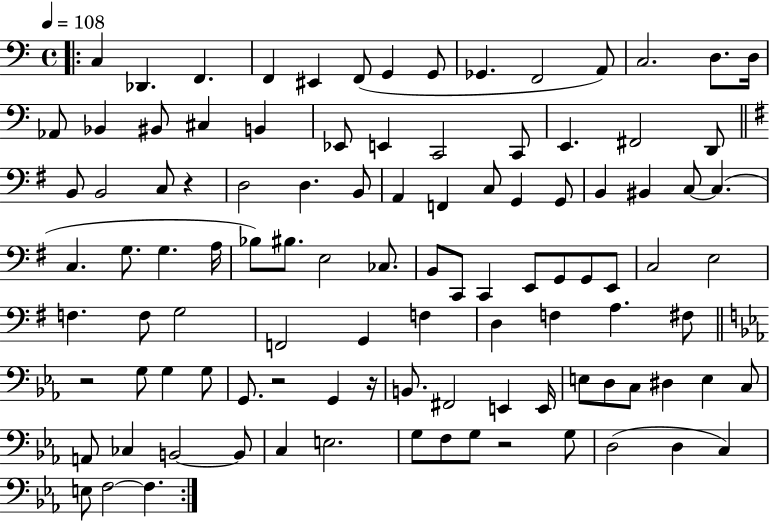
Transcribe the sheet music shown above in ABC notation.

X:1
T:
M:C
L:1/8
Q:1/4=108
K:C clef=bass
|: C,2 _D,,3 F,,3 | F,,2 ^E,,2 (F,, G,,2 G,, | _G,,3 F,,4 A,,) | C,6 D,3/2 D,/2 |
_A,, _B,,2 ^B,, ^C,2 =B,,2 | _E,, =E,,2 C,,4 C,, | E,,3 ^F,,4 D,, ||
K:G clef=bass
B,, B,,4 C, z2 | D,4 D,3 B,, | A,,2 =F,,2 C, G,,2 G,, | B,,2 ^B,,2 C,- (C,3 |
C,3 G,3/2 G,3 A,/2 | _B,) ^B,3/2 E,4 _C,3/2 | B,, C,, C,,2 E,, G,, G,, E,, | C,4 E,4 |
=F,3 =F, G,4 | =F,,4 G,,2 =F,2 | D,2 =F,2 A,3 ^F, ||
K:Cm clef=bass
z4 G, G,2 G, | G,,3/2 z4 G,,2 z/2 | =B,,3/2 ^F,,4 =E,,2 =E,,/2 | =E, D, C, ^D,2 =E,2 C, |
=A,, _C,2 =B,,4- =B,, | C,2 =E,6 | G, F, G, z4 G, | (D,4 D,2 C,2) |
=E, F,4- F,3 :|